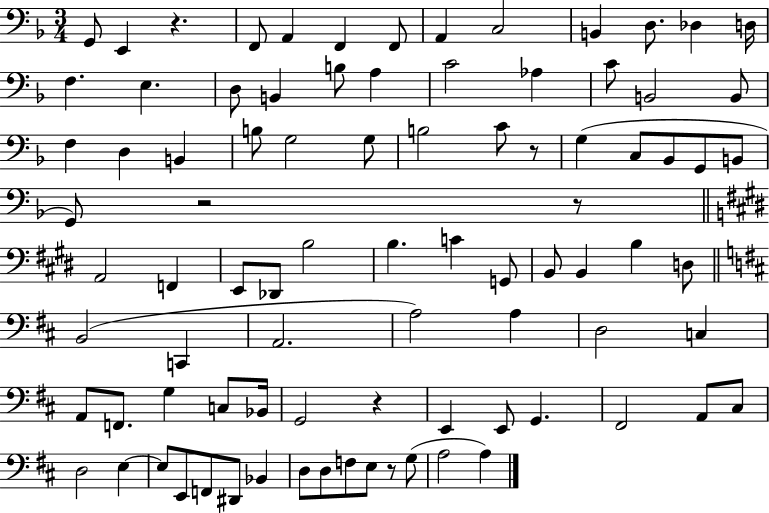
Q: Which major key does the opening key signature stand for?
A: F major